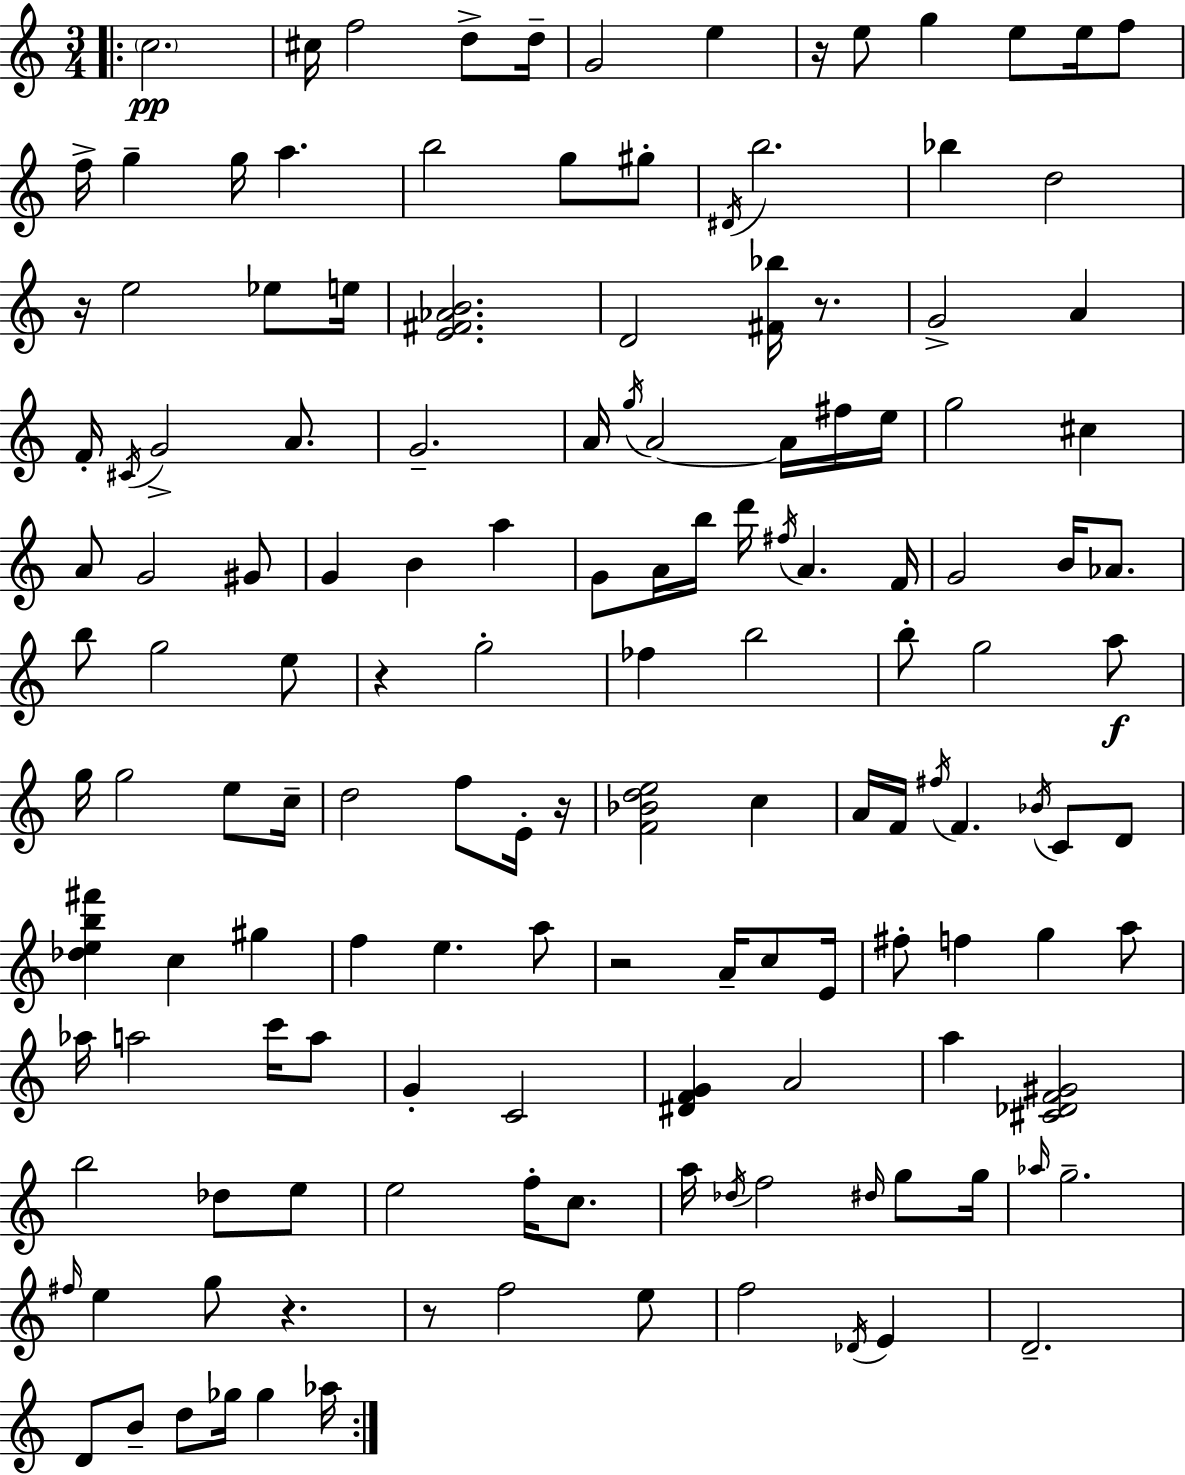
C5/h. C#5/s F5/h D5/e D5/s G4/h E5/q R/s E5/e G5/q E5/e E5/s F5/e F5/s G5/q G5/s A5/q. B5/h G5/e G#5/e {D#4/s} B5/h. Bb5/q D5/h R/s E5/h Eb5/e E5/s [E4,F#4,Ab4,B4]/h. D4/h [F#4,Bb5]/s R/e. G4/h A4/q F4/s {C#4/s} G4/h A4/e. G4/h. A4/s {G5/s} A4/h A4/s F#5/s E5/s G5/h C#5/q A4/e G4/h G#4/e G4/q B4/q A5/q G4/e A4/s B5/s D6/s {F#5/s} A4/q. F4/s G4/h B4/s Ab4/e. B5/e G5/h E5/e R/q G5/h Fb5/q B5/h B5/e G5/h A5/e G5/s G5/h E5/e C5/s D5/h F5/e E4/s R/s [F4,Bb4,D5,E5]/h C5/q A4/s F4/s {F#5/s} F4/q. {Bb4/s} C4/e D4/e [Db5,E5,B5,F#6]/q C5/q G#5/q F5/q E5/q. A5/e R/h A4/s C5/e E4/s F#5/e F5/q G5/q A5/e Ab5/s A5/h C6/s A5/e G4/q C4/h [D#4,F4,G4]/q A4/h A5/q [C#4,Db4,F4,G#4]/h B5/h Db5/e E5/e E5/h F5/s C5/e. A5/s {Db5/s} F5/h {D#5/s} G5/e G5/s {Ab5/s} G5/h. {F#5/s} E5/q G5/e R/q. R/e F5/h E5/e F5/h {Db4/s} E4/q D4/h. D4/e B4/e D5/e Gb5/s Gb5/q Ab5/s